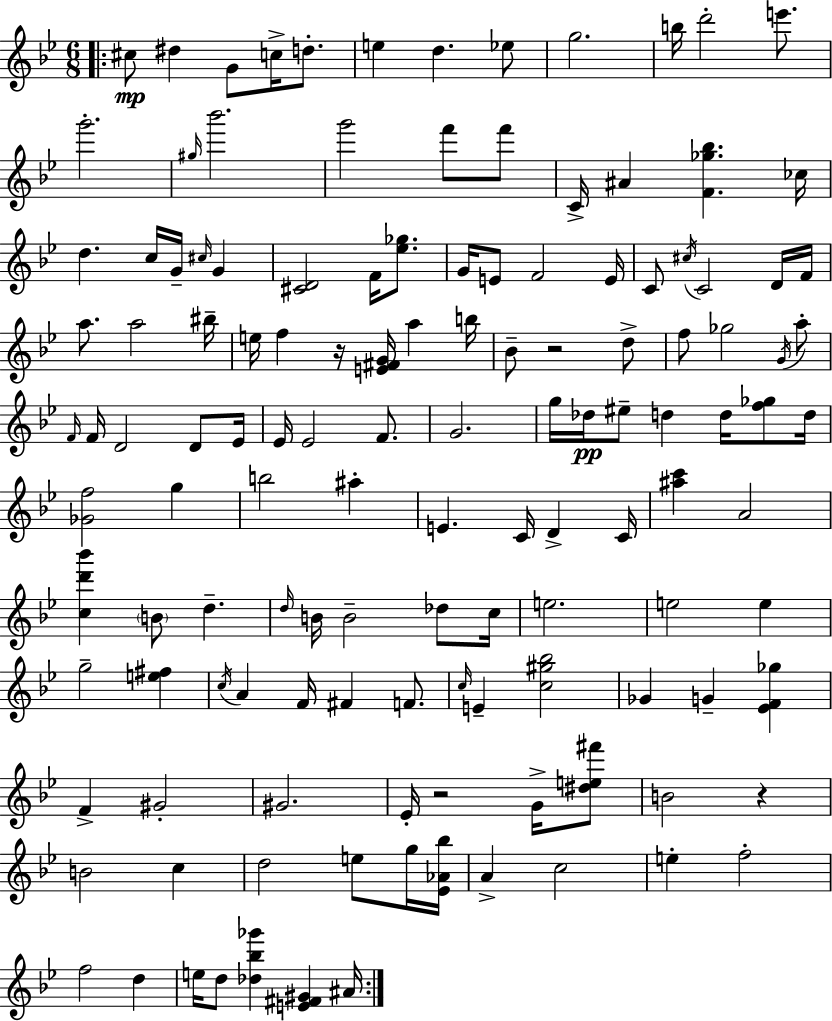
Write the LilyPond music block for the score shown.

{
  \clef treble
  \numericTimeSignature
  \time 6/8
  \key g \minor
  \repeat volta 2 { \bar ".|:" cis''8\mp dis''4 g'8 c''16-> d''8.-. | e''4 d''4. ees''8 | g''2. | b''16 d'''2-. e'''8. | \break g'''2.-. | \grace { gis''16 } bes'''2. | g'''2 f'''8 f'''8 | c'16-> ais'4 <f' ges'' bes''>4. ces''16 | \break d''4. c''16 g'16-- \grace { cis''16 } g'4 | <cis' d'>2 f'16 <ees'' ges''>8. | g'16 e'8 f'2 e'16 | c'8 \acciaccatura { cis''16 } c'2 d'16 f'16 | \break a''8. a''2 bis''16-- | e''16 f''4 r16 <e' fis' g'>16 a''4 b''16 | bes'8-- r2 d''8-> | f''8 ges''2 \acciaccatura { g'16 } a''8-. | \break \grace { f'16 } f'16 d'2 d'8 ees'16 | ees'16 ees'2 f'8. | g'2. | g''16 des''16\pp eis''8-- d''4 d''16 <f'' ges''>8 d''16 | \break <ges' f''>2 g''4 | b''2 ais''4-. | e'4. c'16 d'4-> c'16 | <ais'' c'''>4 a'2 | \break <c'' d''' bes'''>4 \parenthesize b'8 d''4.-- | \grace { d''16 } b'16 b'2-- des''8 c''16 | e''2. | e''2 e''4 | \break g''2-- <e'' fis''>4 | \acciaccatura { c''16 } a'4 f'16 fis'4 f'8. | \grace { c''16 } e'4-- <c'' gis'' bes''>2 | ges'4 g'4-- <ees' f' ges''>4 | \break f'4-> gis'2-. | gis'2. | ees'16-. r2 g'16-> <dis'' e'' fis'''>8 | b'2 r4 | \break b'2 c''4 | d''2 e''8 g''16 <ees' aes' bes''>16 | a'4-> c''2 | e''4-. f''2-. | \break f''2 d''4 | e''16 d''8 <des'' bes'' ges'''>4 <e' fis' gis'>4 ais'16 | }
}